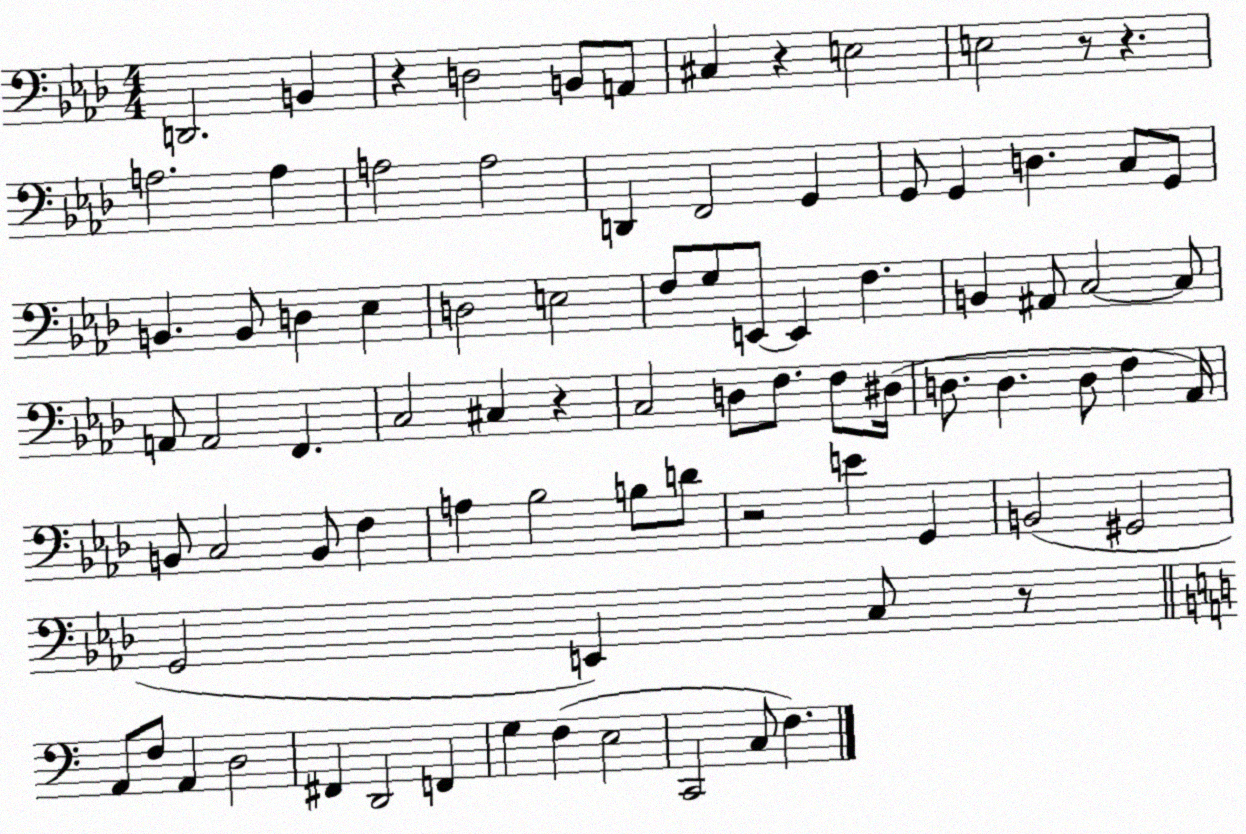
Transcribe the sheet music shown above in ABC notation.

X:1
T:
M:4/4
L:1/8
K:Ab clef=bass
=D,,6 =B,,2 | z2 =D,4 =B,, =A,, | ^C,2 z2 =E,4 | =E,4 z z3 |
=A,6 =A,2 | =A,4 =A,4 | =D,,2 F,,4 G,,2 | G,, G,,2 =D,3 C, G,, |
=B,,3 =B,, =D,2 E,2 | =D,4 =E,4 | F, G, =E,,- =E,,2 F,3 | =B,,2 ^A,, C,4- C, |
=A,, =A,,4 F,,3 | C,4 ^C,2 z2 | C,4 =D, F,3/2 F, (^D,/2 | =D,3/2 =D,3 =D, F,2 A,,/2) |
=B,, C,4 =B,, F,2 | =A,2 B,4 =B, =D | z4 =E2 G,,2 | (=B,,4 ^G,,4 |
G,,4 =E,,2) C, z ||
K:Am clef=bass
A,, F, A,,2 D,4 | ^F,,2 D,,4 =F,,2 | G,2 (F,2 E,4 | C,,4 C, F,3) |]